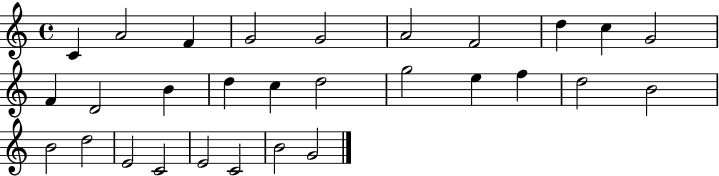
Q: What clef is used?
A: treble